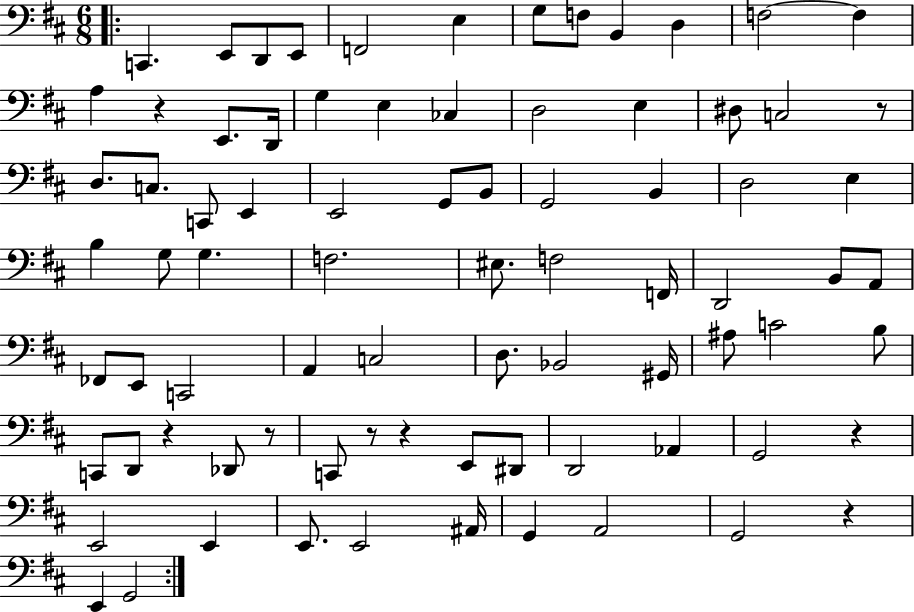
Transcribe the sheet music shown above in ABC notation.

X:1
T:
M:6/8
L:1/8
K:D clef=bass
|: =C,,3 E,, D,, E,, | =F,,4 E,2 | G, =F, B,,2 D,2 | =F,4- =F,2 |
A,2 z2 E,,3/2 D,,/2 | G,2 E,2 _C,2 | D,4 E,2 | ^D, =C,4 z |
D,3/2 =C,3/2 =C,, E,,2 | E,,4 G,, B,, | G,,4 B,,2 | D,4 E,2 |
B,2 G, G,3 | =F,6 | ^E,3/2 =F,4 =F,,/2 | D,,4 B,, A,, |
_F,, E,, =C,,4 | A,,2 =C,4 | D,3/2 _B,,4 ^G,,/2 | ^A, =C4 B, |
=C,, D,, z2 _D,, z | =C,, z z2 E,, ^D,, | D,,4 _A,,2 | G,,4 z2 |
E,,4 E,,2 | E,,3/2 E,,4 ^A,,/2 | G,,2 A,,4 | G,,4 z2 |
E,,2 G,,4 :|